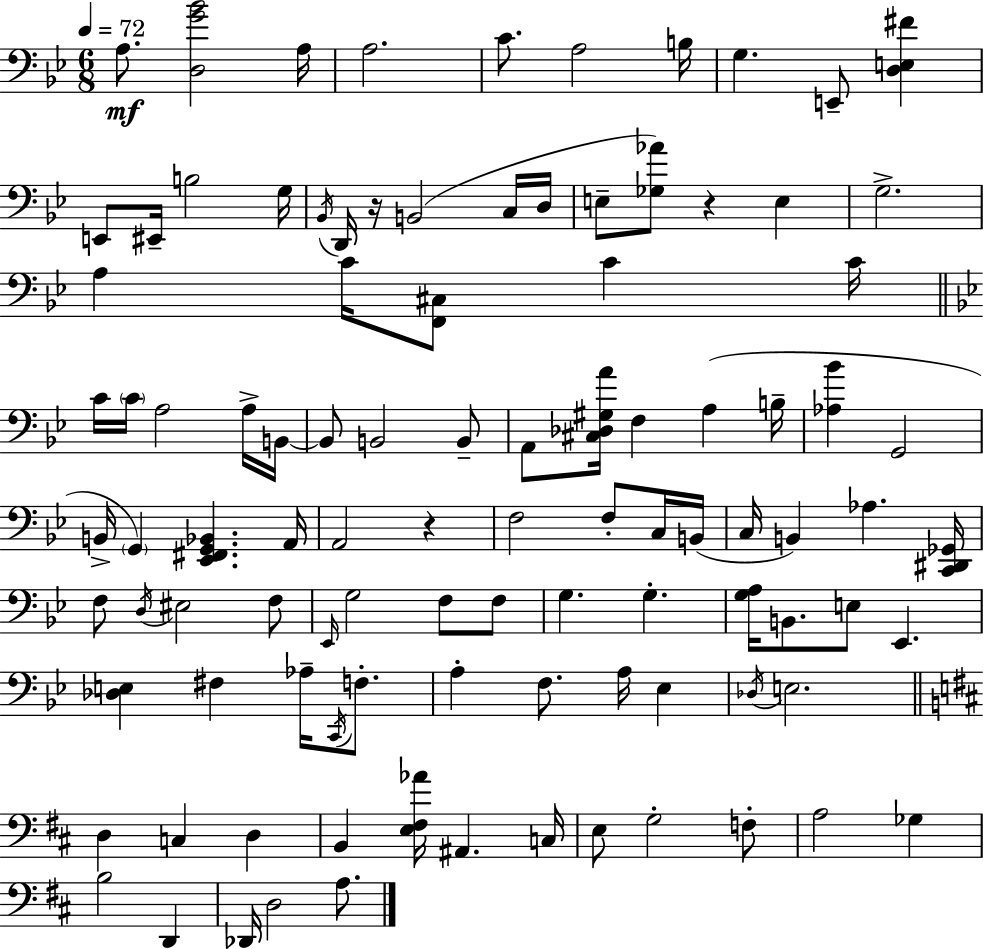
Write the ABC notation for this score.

X:1
T:
M:6/8
L:1/8
Q:1/4=72
K:Gm clef=bass
!mf!A,3/2 [D,GB]4 A,/2 | A,6 | C3/2 A,4 =B,/2 | G,3 !tenuto!=E,, [D,=E,^F]2 |
=E,, !tenuto!^E,,/2 =B,4 G,/2 | {/B,,/2} D,,/2 z/2 (=B,,4 C,/2 D,/2 | !tenuto!=E, [_G,_A]) z2 =E,2 | !accent!G,6 |
A,2 C/2 [F,,^C,] =C2 =C/2 ||
K:Bb clef=bass
C/2 C/2 A,4 !accent!A,/2 =B,,/2- | =B,, =B,,4 !tenuto!=B,, | A,, [^C,_D,^G,A]/2 F,2 (A,2 !tenuto!=B,/2 | [_A,B]2 G,,4 |
!accent!=B,,/2 G,,2) [E,,^F,,G,,_B,,]3 A,,/2 | A,,4 z2 | F,4 .F, C,/2 (=B,,/2 | C,/2 =B,,2) _A,3 [C,,^D,,_G,,]/2 |
F, {/D,/2} ^E,4 F, | {E,,/2} G,4 F, F, | G,3 .G,3 | [G,A,]/2 =B,,3/2 =E, _E,,3 |
[_D,=E,]2 ^F,2 !tenuto!_A,/2 {/C,,/2} .=F,3/2 | .A,2 F,3/2 A,/2 E,2 | {/_D,/2} =E,6 ||
K:D clef=bass
D,2 =C,2 D,2 | B,,2 [E,F,_A]/2 ^A,,3 =C,/2 | E, .G,4 .=F, | A,4 _G,2 |
B,4 D,,2 | _D,,/2 =D,4 A,3/2 |]